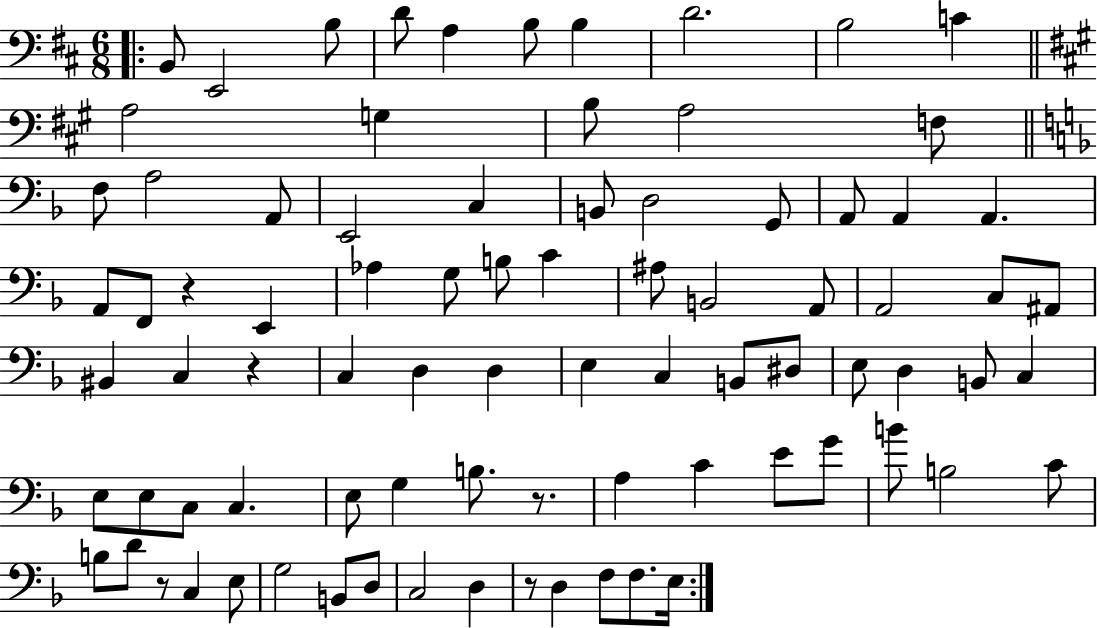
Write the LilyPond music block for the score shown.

{
  \clef bass
  \numericTimeSignature
  \time 6/8
  \key d \major
  \repeat volta 2 { \bar ".|:" b,8 e,2 b8 | d'8 a4 b8 b4 | d'2. | b2 c'4 | \break \bar "||" \break \key a \major a2 g4 | b8 a2 f8 | \bar "||" \break \key f \major f8 a2 a,8 | e,2 c4 | b,8 d2 g,8 | a,8 a,4 a,4. | \break a,8 f,8 r4 e,4 | aes4 g8 b8 c'4 | ais8 b,2 a,8 | a,2 c8 ais,8 | \break bis,4 c4 r4 | c4 d4 d4 | e4 c4 b,8 dis8 | e8 d4 b,8 c4 | \break e8 e8 c8 c4. | e8 g4 b8. r8. | a4 c'4 e'8 g'8 | b'8 b2 c'8 | \break b8 d'8 r8 c4 e8 | g2 b,8 d8 | c2 d4 | r8 d4 f8 f8. e16 | \break }
}